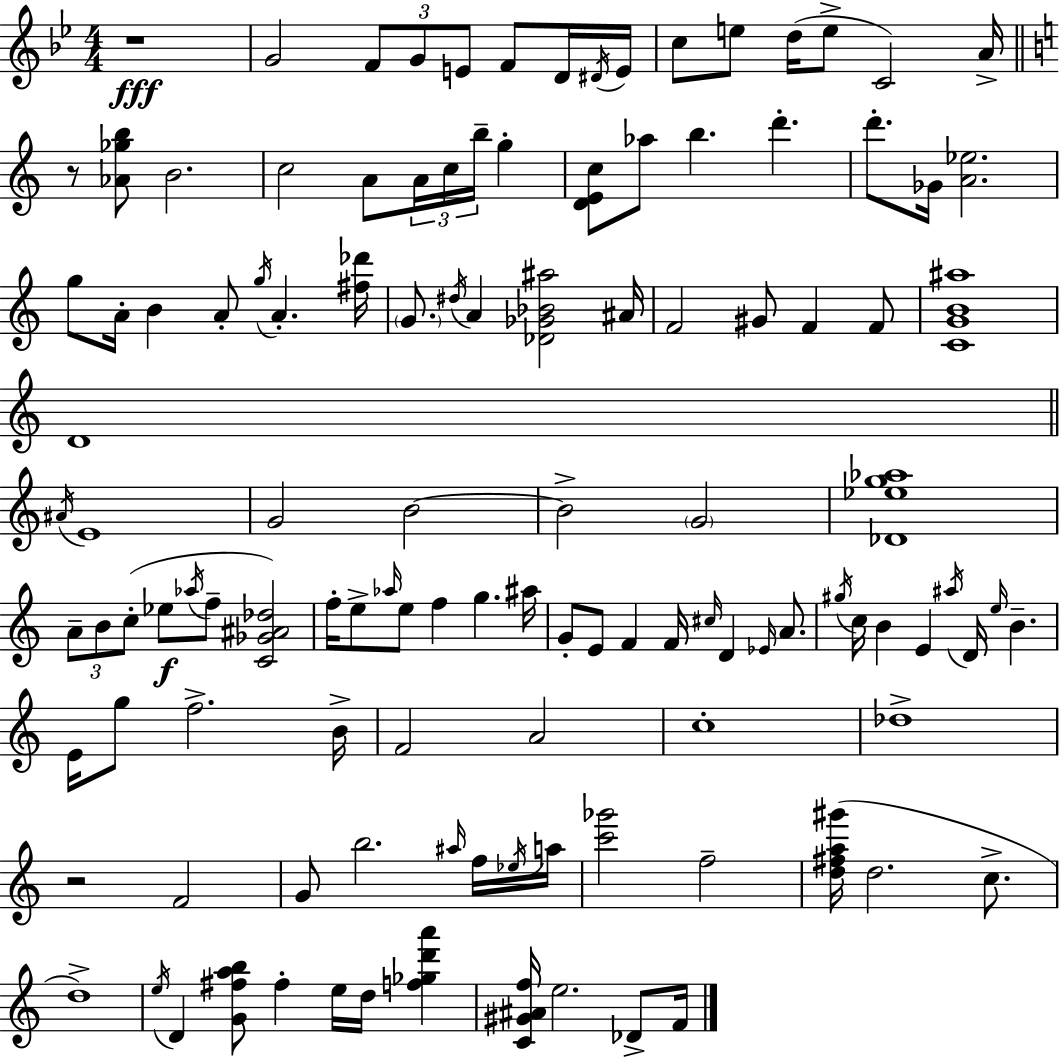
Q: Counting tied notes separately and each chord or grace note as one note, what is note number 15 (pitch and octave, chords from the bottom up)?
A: [Ab4,Gb5,B5]